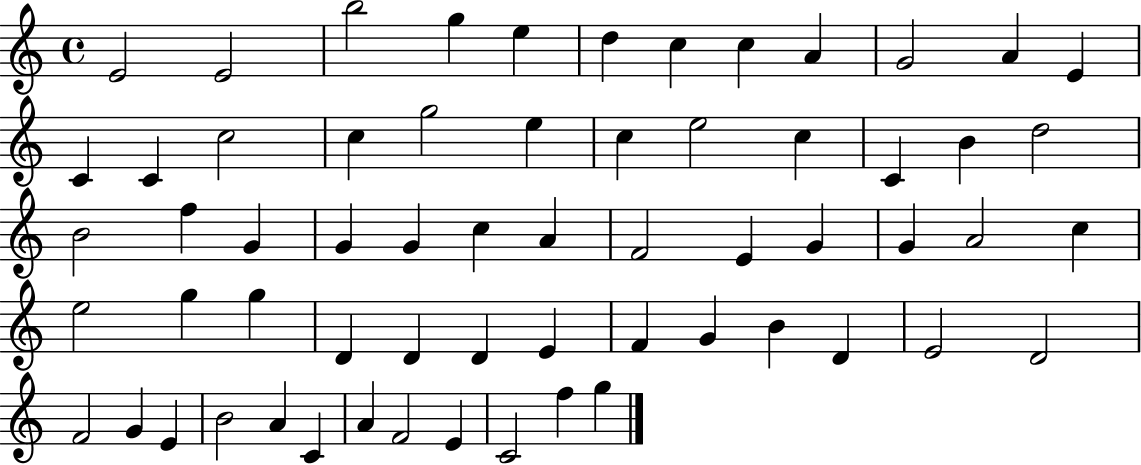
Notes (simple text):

E4/h E4/h B5/h G5/q E5/q D5/q C5/q C5/q A4/q G4/h A4/q E4/q C4/q C4/q C5/h C5/q G5/h E5/q C5/q E5/h C5/q C4/q B4/q D5/h B4/h F5/q G4/q G4/q G4/q C5/q A4/q F4/h E4/q G4/q G4/q A4/h C5/q E5/h G5/q G5/q D4/q D4/q D4/q E4/q F4/q G4/q B4/q D4/q E4/h D4/h F4/h G4/q E4/q B4/h A4/q C4/q A4/q F4/h E4/q C4/h F5/q G5/q